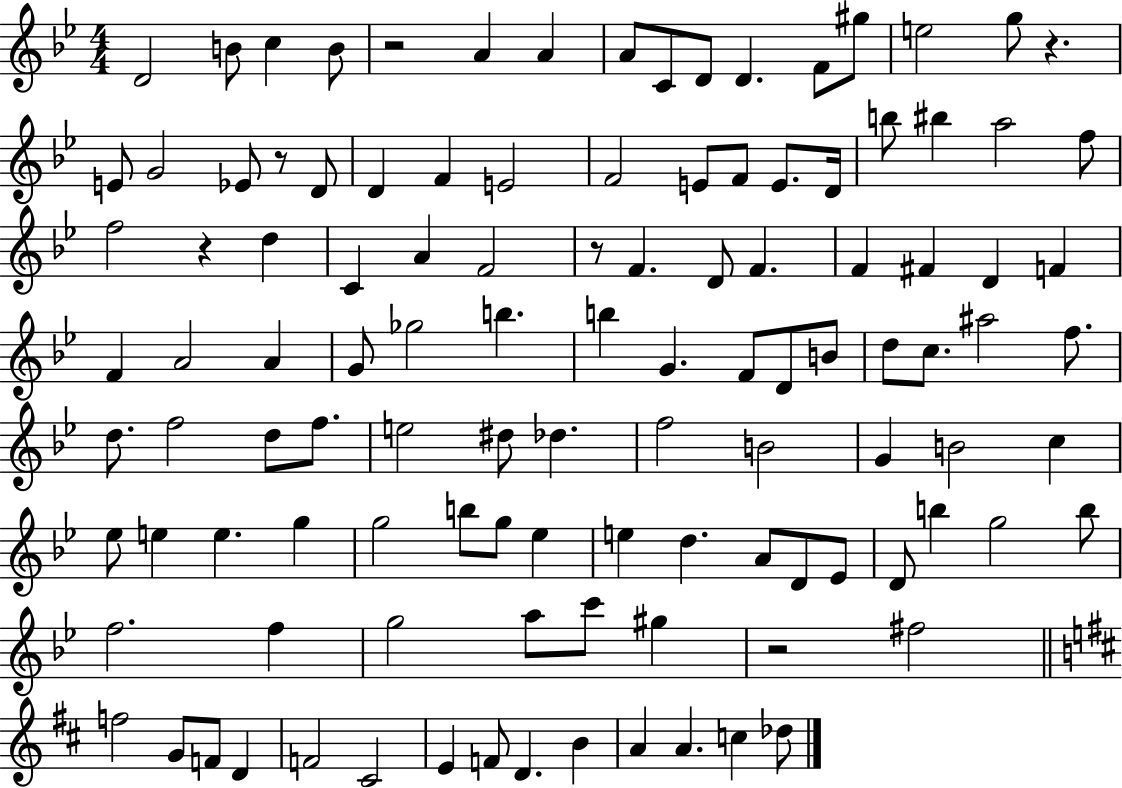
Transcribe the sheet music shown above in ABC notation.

X:1
T:
M:4/4
L:1/8
K:Bb
D4 =B c2 =B | z4 A2 A2 | A C D D3 F ^g | =e4 g z3 |
=E G4 _E z D | D2 F2 =E4 | F4 =E F =E3/2 D/2 | =b ^b2 a4 f |
f4 z2 d2 | C2 A2 F4 | z F3 D F3 | F2 ^F2 D2 =F2 |
F2 A4 A2 | G _g4 =b3 | =b2 G3 F D =B | d c3/2 ^a4 f3/2 |
d3/2 f4 d f3/2 | =e4 ^d _d3 | f4 =B4 | G2 =B4 c2 |
e =e2 =e3 g2 | g4 =b g e2 | =e2 d3 A D _E | D =b2 g4 =b |
f6 f2 | g4 a c' ^g2 | z4 ^f4 ||
K:Bm
=f4 G =F D2 | =F4 C4 | E2 =F D3 B2 | A2 A3 =c2 _d |]